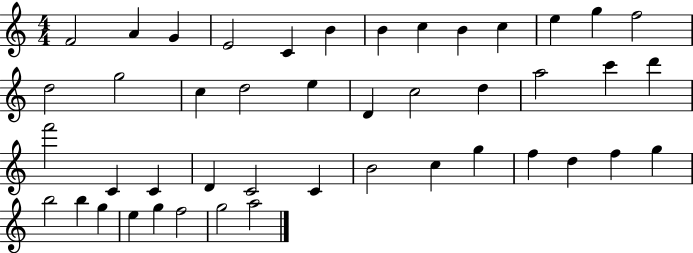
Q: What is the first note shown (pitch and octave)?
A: F4